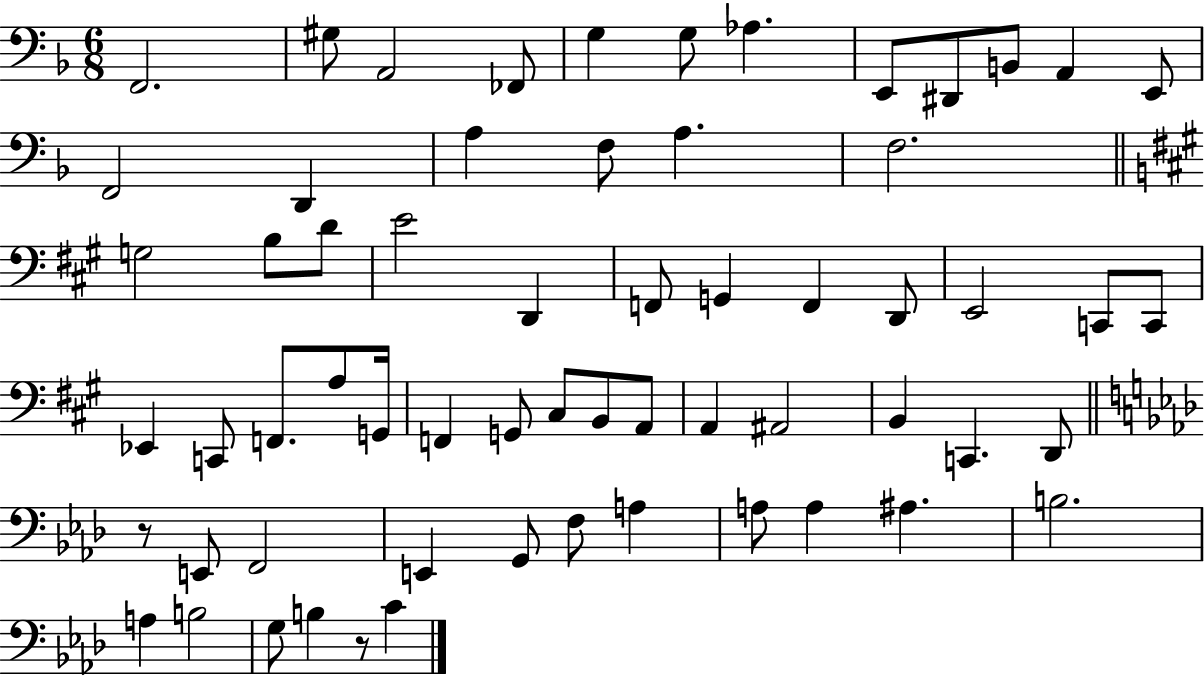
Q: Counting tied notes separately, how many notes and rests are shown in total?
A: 62